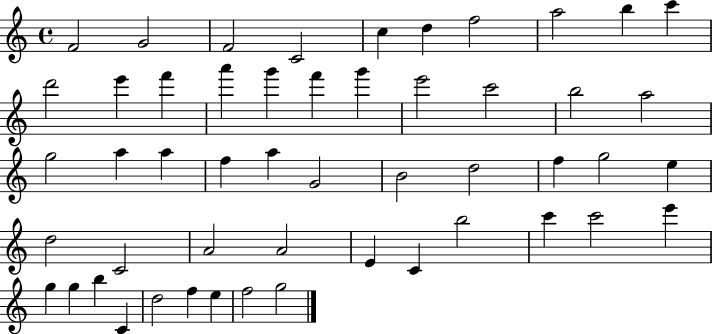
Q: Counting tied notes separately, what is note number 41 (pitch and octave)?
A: C6